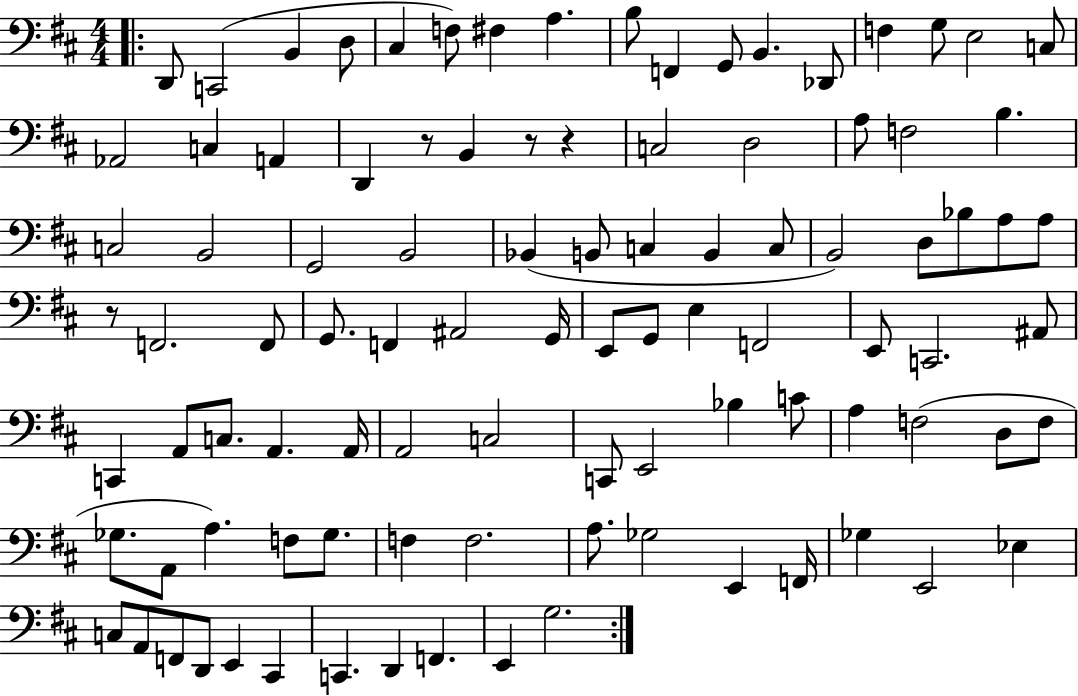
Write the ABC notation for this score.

X:1
T:
M:4/4
L:1/8
K:D clef=bass
|: D,, (=C,,4 B,,2 D, | C,2 =F,) ^F,2 A,3 | B, =F,,2 G,, B,,3 _D,, | =F,2 G, E,4 =C, |
_A,,4 =C,2 =A,,2 | D,,2 z B,,2 z z2 | =C,4 D,4 | A, =F,4 B,3 |
=C,4 B,,4 | G,,4 B,,4 | (_B,,2 =B,, =C,2 =B,,2 =C, | B,,4) D, _B, A, A, |
z =F,,6 =F,, | G,,3/2 =F,,2 ^A,,4 G,,/2 | E,, G,, E,2 =F,,4 | E,, =C,,6 ^A,, |
=C,,2 A,, =C,3/2 A,,3 A,,/2 | A,,4 =C,4 | =C,, E,,4 _B,2 =C | A,2 (=F,4 D, =F, |
_G,3/2 A,, A,3) =F, _G,3/2 | =F,2 =F,6 | A,3/2 _G,4 E,,2 =F,,/2 | _G,2 E,,4 _E,2 |
=C, A,, =F,, D,, E,,2 ^C,,2 | =C,,3 D,,2 =F,,3 | E,,2 G,6 :|